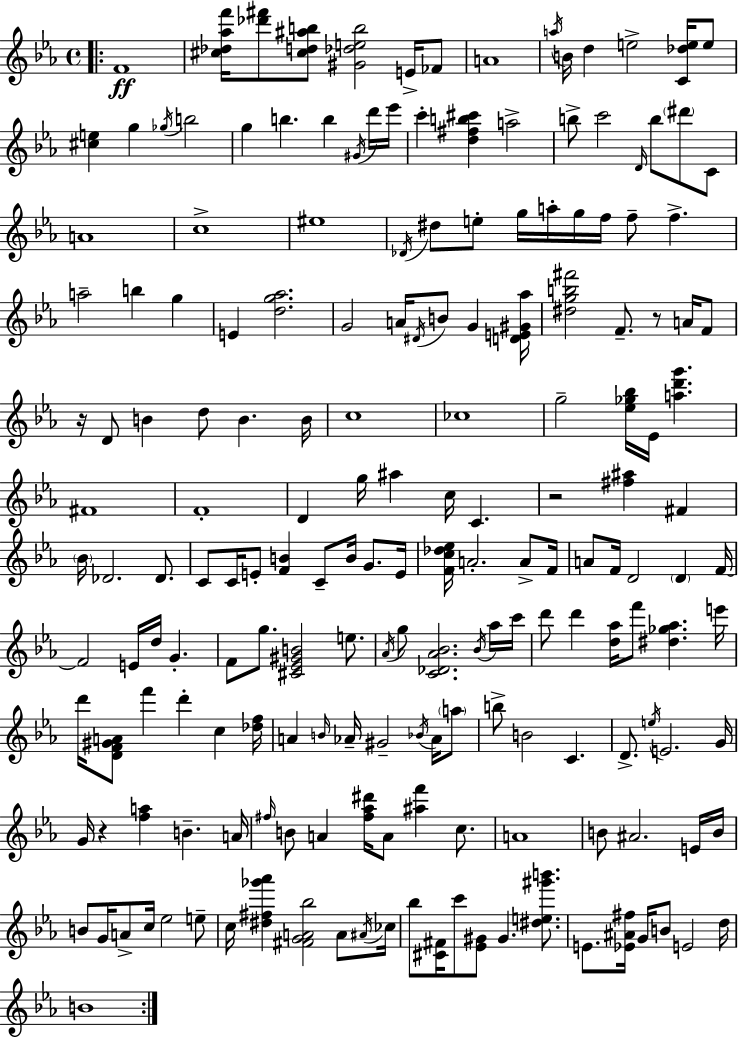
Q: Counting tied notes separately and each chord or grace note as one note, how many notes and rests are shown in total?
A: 185